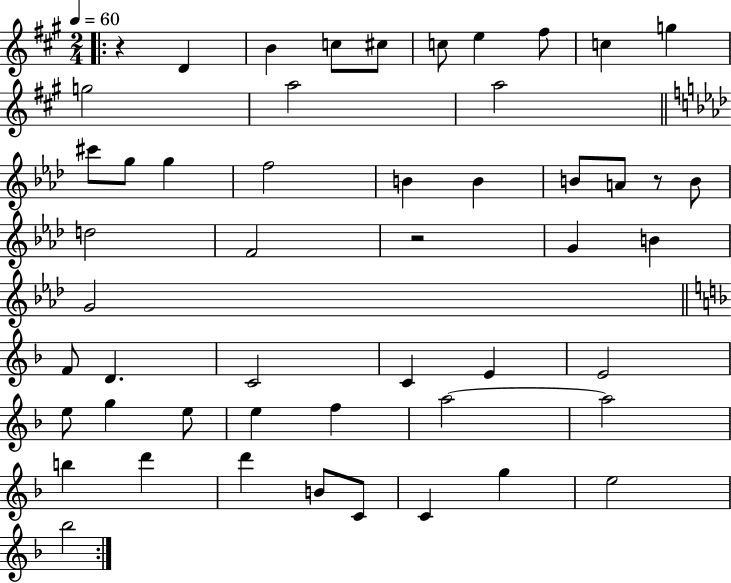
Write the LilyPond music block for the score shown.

{
  \clef treble
  \numericTimeSignature
  \time 2/4
  \key a \major
  \tempo 4 = 60
  \repeat volta 2 { \bar ".|:" r4 d'4 | b'4 c''8 cis''8 | c''8 e''4 fis''8 | c''4 g''4 | \break g''2 | a''2 | a''2 | \bar "||" \break \key f \minor cis'''8 g''8 g''4 | f''2 | b'4 b'4 | b'8 a'8 r8 b'8 | \break d''2 | f'2 | r2 | g'4 b'4 | \break g'2 | \bar "||" \break \key d \minor f'8 d'4. | c'2 | c'4 e'4 | e'2 | \break e''8 g''4 e''8 | e''4 f''4 | a''2~ | a''2 | \break b''4 d'''4 | d'''4 b'8 c'8 | c'4 g''4 | e''2 | \break bes''2 | }
}